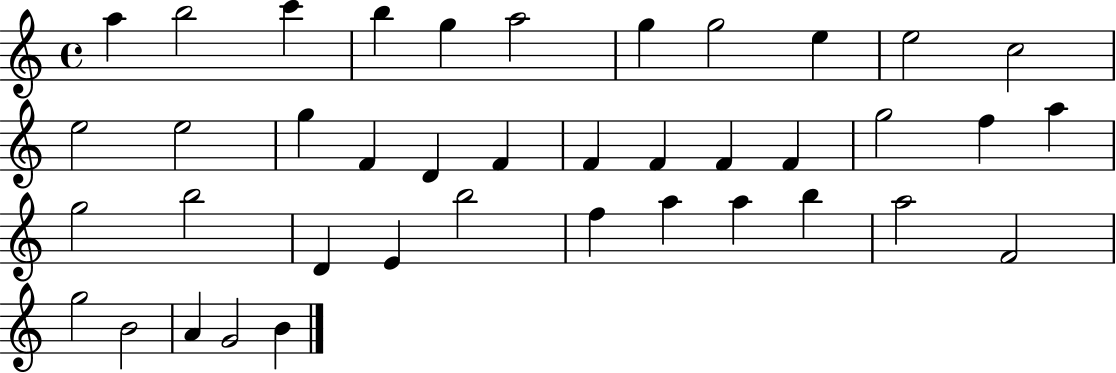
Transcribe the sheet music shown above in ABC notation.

X:1
T:
M:C
L:1/8
K:C
a2 b4 c'2 | b2 g2 a4 | g2 g4 e2 | e4 c4 |
e4 e4 | g2 F2 D2 F2 | F2 F2 F2 F2 | g4 f2 a2 |
g4 b4 | D2 E2 b4 | f2 a2 a2 b2 | a4 F4 |
g4 B4 | A2 G4 B2 |]